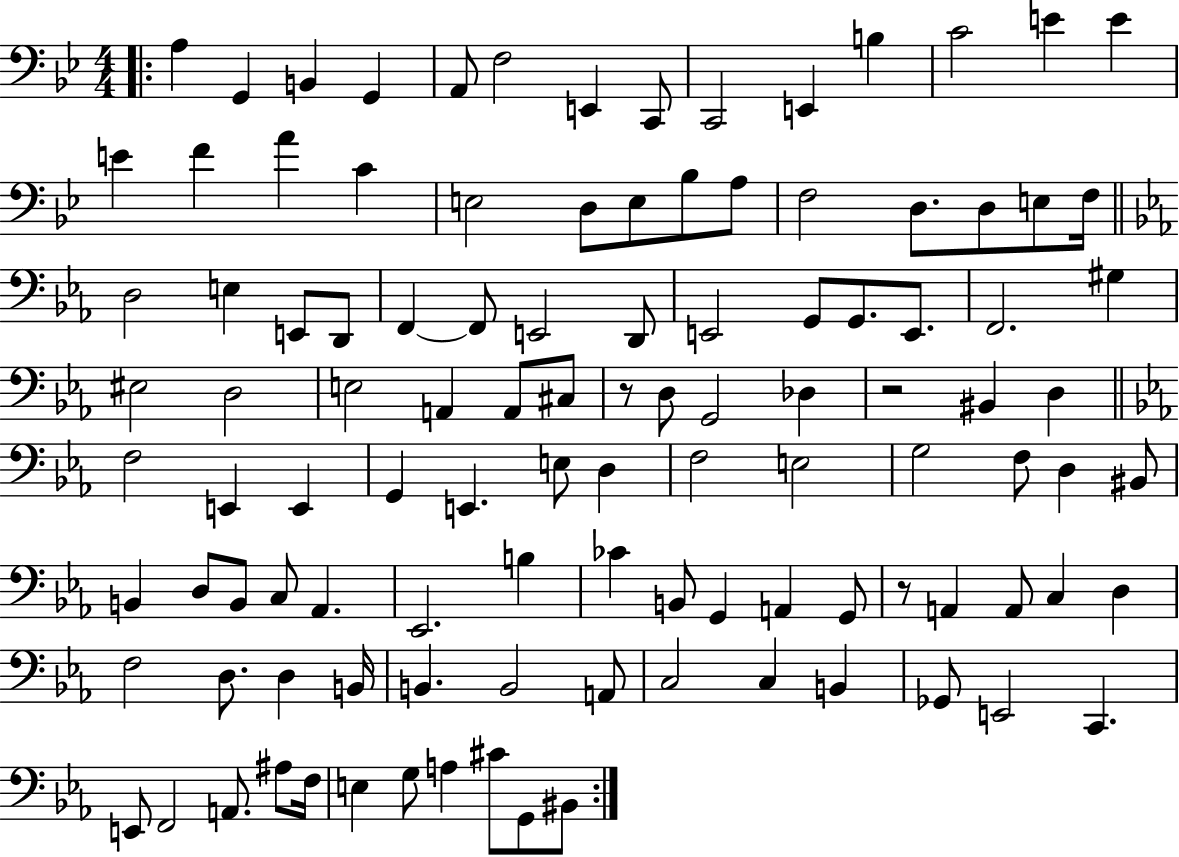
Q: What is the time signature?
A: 4/4